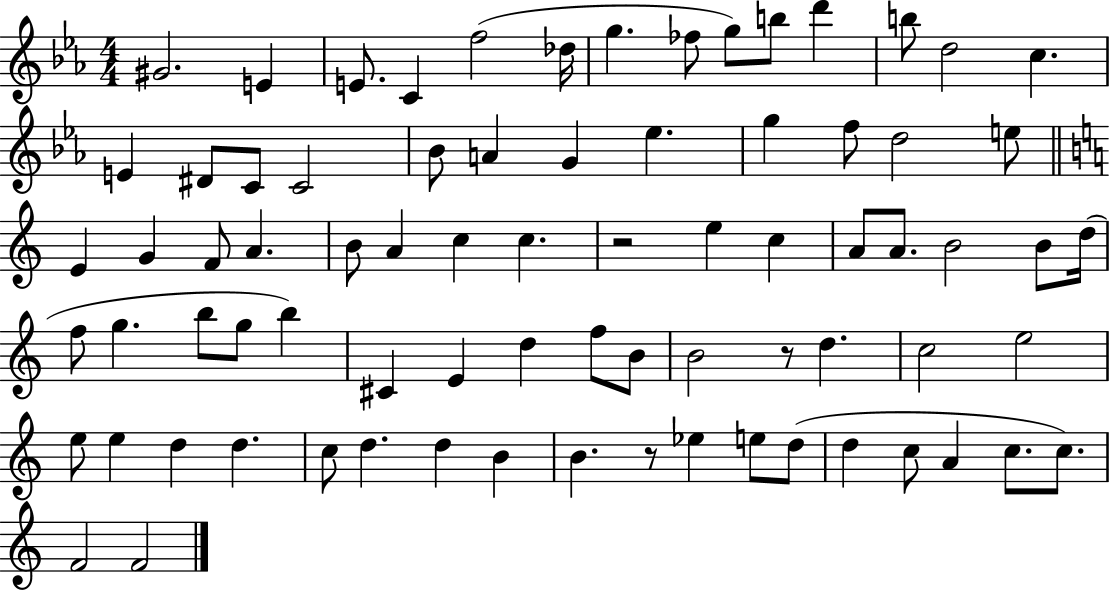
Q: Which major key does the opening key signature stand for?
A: Eb major